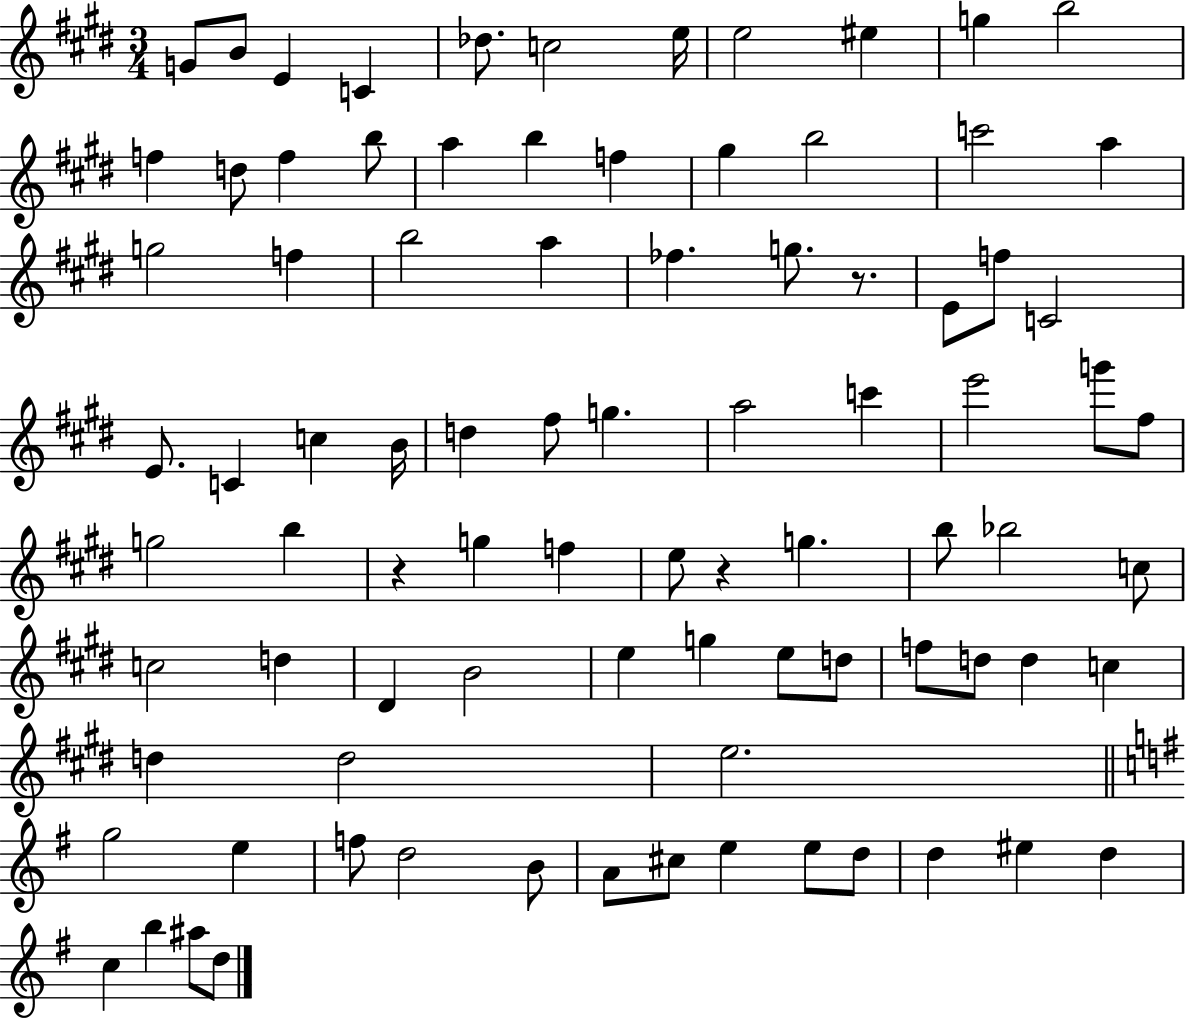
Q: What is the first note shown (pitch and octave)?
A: G4